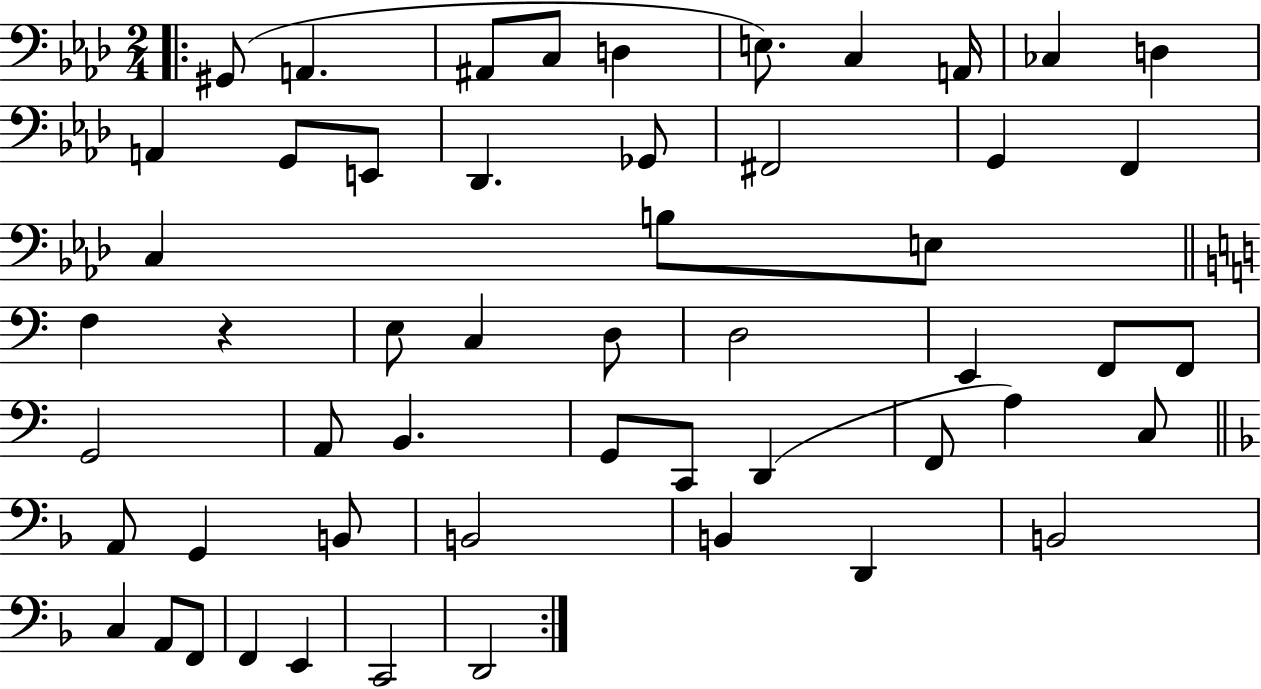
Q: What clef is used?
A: bass